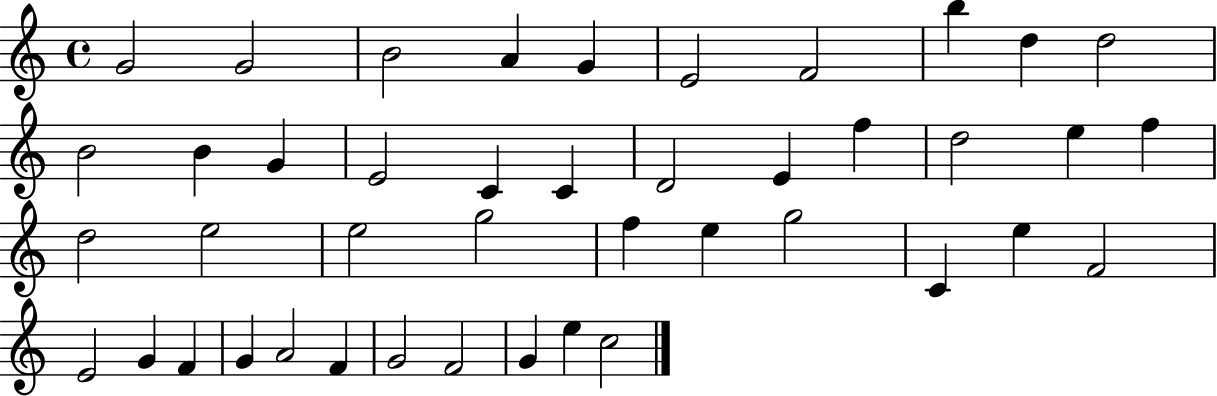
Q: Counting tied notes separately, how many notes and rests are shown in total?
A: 43